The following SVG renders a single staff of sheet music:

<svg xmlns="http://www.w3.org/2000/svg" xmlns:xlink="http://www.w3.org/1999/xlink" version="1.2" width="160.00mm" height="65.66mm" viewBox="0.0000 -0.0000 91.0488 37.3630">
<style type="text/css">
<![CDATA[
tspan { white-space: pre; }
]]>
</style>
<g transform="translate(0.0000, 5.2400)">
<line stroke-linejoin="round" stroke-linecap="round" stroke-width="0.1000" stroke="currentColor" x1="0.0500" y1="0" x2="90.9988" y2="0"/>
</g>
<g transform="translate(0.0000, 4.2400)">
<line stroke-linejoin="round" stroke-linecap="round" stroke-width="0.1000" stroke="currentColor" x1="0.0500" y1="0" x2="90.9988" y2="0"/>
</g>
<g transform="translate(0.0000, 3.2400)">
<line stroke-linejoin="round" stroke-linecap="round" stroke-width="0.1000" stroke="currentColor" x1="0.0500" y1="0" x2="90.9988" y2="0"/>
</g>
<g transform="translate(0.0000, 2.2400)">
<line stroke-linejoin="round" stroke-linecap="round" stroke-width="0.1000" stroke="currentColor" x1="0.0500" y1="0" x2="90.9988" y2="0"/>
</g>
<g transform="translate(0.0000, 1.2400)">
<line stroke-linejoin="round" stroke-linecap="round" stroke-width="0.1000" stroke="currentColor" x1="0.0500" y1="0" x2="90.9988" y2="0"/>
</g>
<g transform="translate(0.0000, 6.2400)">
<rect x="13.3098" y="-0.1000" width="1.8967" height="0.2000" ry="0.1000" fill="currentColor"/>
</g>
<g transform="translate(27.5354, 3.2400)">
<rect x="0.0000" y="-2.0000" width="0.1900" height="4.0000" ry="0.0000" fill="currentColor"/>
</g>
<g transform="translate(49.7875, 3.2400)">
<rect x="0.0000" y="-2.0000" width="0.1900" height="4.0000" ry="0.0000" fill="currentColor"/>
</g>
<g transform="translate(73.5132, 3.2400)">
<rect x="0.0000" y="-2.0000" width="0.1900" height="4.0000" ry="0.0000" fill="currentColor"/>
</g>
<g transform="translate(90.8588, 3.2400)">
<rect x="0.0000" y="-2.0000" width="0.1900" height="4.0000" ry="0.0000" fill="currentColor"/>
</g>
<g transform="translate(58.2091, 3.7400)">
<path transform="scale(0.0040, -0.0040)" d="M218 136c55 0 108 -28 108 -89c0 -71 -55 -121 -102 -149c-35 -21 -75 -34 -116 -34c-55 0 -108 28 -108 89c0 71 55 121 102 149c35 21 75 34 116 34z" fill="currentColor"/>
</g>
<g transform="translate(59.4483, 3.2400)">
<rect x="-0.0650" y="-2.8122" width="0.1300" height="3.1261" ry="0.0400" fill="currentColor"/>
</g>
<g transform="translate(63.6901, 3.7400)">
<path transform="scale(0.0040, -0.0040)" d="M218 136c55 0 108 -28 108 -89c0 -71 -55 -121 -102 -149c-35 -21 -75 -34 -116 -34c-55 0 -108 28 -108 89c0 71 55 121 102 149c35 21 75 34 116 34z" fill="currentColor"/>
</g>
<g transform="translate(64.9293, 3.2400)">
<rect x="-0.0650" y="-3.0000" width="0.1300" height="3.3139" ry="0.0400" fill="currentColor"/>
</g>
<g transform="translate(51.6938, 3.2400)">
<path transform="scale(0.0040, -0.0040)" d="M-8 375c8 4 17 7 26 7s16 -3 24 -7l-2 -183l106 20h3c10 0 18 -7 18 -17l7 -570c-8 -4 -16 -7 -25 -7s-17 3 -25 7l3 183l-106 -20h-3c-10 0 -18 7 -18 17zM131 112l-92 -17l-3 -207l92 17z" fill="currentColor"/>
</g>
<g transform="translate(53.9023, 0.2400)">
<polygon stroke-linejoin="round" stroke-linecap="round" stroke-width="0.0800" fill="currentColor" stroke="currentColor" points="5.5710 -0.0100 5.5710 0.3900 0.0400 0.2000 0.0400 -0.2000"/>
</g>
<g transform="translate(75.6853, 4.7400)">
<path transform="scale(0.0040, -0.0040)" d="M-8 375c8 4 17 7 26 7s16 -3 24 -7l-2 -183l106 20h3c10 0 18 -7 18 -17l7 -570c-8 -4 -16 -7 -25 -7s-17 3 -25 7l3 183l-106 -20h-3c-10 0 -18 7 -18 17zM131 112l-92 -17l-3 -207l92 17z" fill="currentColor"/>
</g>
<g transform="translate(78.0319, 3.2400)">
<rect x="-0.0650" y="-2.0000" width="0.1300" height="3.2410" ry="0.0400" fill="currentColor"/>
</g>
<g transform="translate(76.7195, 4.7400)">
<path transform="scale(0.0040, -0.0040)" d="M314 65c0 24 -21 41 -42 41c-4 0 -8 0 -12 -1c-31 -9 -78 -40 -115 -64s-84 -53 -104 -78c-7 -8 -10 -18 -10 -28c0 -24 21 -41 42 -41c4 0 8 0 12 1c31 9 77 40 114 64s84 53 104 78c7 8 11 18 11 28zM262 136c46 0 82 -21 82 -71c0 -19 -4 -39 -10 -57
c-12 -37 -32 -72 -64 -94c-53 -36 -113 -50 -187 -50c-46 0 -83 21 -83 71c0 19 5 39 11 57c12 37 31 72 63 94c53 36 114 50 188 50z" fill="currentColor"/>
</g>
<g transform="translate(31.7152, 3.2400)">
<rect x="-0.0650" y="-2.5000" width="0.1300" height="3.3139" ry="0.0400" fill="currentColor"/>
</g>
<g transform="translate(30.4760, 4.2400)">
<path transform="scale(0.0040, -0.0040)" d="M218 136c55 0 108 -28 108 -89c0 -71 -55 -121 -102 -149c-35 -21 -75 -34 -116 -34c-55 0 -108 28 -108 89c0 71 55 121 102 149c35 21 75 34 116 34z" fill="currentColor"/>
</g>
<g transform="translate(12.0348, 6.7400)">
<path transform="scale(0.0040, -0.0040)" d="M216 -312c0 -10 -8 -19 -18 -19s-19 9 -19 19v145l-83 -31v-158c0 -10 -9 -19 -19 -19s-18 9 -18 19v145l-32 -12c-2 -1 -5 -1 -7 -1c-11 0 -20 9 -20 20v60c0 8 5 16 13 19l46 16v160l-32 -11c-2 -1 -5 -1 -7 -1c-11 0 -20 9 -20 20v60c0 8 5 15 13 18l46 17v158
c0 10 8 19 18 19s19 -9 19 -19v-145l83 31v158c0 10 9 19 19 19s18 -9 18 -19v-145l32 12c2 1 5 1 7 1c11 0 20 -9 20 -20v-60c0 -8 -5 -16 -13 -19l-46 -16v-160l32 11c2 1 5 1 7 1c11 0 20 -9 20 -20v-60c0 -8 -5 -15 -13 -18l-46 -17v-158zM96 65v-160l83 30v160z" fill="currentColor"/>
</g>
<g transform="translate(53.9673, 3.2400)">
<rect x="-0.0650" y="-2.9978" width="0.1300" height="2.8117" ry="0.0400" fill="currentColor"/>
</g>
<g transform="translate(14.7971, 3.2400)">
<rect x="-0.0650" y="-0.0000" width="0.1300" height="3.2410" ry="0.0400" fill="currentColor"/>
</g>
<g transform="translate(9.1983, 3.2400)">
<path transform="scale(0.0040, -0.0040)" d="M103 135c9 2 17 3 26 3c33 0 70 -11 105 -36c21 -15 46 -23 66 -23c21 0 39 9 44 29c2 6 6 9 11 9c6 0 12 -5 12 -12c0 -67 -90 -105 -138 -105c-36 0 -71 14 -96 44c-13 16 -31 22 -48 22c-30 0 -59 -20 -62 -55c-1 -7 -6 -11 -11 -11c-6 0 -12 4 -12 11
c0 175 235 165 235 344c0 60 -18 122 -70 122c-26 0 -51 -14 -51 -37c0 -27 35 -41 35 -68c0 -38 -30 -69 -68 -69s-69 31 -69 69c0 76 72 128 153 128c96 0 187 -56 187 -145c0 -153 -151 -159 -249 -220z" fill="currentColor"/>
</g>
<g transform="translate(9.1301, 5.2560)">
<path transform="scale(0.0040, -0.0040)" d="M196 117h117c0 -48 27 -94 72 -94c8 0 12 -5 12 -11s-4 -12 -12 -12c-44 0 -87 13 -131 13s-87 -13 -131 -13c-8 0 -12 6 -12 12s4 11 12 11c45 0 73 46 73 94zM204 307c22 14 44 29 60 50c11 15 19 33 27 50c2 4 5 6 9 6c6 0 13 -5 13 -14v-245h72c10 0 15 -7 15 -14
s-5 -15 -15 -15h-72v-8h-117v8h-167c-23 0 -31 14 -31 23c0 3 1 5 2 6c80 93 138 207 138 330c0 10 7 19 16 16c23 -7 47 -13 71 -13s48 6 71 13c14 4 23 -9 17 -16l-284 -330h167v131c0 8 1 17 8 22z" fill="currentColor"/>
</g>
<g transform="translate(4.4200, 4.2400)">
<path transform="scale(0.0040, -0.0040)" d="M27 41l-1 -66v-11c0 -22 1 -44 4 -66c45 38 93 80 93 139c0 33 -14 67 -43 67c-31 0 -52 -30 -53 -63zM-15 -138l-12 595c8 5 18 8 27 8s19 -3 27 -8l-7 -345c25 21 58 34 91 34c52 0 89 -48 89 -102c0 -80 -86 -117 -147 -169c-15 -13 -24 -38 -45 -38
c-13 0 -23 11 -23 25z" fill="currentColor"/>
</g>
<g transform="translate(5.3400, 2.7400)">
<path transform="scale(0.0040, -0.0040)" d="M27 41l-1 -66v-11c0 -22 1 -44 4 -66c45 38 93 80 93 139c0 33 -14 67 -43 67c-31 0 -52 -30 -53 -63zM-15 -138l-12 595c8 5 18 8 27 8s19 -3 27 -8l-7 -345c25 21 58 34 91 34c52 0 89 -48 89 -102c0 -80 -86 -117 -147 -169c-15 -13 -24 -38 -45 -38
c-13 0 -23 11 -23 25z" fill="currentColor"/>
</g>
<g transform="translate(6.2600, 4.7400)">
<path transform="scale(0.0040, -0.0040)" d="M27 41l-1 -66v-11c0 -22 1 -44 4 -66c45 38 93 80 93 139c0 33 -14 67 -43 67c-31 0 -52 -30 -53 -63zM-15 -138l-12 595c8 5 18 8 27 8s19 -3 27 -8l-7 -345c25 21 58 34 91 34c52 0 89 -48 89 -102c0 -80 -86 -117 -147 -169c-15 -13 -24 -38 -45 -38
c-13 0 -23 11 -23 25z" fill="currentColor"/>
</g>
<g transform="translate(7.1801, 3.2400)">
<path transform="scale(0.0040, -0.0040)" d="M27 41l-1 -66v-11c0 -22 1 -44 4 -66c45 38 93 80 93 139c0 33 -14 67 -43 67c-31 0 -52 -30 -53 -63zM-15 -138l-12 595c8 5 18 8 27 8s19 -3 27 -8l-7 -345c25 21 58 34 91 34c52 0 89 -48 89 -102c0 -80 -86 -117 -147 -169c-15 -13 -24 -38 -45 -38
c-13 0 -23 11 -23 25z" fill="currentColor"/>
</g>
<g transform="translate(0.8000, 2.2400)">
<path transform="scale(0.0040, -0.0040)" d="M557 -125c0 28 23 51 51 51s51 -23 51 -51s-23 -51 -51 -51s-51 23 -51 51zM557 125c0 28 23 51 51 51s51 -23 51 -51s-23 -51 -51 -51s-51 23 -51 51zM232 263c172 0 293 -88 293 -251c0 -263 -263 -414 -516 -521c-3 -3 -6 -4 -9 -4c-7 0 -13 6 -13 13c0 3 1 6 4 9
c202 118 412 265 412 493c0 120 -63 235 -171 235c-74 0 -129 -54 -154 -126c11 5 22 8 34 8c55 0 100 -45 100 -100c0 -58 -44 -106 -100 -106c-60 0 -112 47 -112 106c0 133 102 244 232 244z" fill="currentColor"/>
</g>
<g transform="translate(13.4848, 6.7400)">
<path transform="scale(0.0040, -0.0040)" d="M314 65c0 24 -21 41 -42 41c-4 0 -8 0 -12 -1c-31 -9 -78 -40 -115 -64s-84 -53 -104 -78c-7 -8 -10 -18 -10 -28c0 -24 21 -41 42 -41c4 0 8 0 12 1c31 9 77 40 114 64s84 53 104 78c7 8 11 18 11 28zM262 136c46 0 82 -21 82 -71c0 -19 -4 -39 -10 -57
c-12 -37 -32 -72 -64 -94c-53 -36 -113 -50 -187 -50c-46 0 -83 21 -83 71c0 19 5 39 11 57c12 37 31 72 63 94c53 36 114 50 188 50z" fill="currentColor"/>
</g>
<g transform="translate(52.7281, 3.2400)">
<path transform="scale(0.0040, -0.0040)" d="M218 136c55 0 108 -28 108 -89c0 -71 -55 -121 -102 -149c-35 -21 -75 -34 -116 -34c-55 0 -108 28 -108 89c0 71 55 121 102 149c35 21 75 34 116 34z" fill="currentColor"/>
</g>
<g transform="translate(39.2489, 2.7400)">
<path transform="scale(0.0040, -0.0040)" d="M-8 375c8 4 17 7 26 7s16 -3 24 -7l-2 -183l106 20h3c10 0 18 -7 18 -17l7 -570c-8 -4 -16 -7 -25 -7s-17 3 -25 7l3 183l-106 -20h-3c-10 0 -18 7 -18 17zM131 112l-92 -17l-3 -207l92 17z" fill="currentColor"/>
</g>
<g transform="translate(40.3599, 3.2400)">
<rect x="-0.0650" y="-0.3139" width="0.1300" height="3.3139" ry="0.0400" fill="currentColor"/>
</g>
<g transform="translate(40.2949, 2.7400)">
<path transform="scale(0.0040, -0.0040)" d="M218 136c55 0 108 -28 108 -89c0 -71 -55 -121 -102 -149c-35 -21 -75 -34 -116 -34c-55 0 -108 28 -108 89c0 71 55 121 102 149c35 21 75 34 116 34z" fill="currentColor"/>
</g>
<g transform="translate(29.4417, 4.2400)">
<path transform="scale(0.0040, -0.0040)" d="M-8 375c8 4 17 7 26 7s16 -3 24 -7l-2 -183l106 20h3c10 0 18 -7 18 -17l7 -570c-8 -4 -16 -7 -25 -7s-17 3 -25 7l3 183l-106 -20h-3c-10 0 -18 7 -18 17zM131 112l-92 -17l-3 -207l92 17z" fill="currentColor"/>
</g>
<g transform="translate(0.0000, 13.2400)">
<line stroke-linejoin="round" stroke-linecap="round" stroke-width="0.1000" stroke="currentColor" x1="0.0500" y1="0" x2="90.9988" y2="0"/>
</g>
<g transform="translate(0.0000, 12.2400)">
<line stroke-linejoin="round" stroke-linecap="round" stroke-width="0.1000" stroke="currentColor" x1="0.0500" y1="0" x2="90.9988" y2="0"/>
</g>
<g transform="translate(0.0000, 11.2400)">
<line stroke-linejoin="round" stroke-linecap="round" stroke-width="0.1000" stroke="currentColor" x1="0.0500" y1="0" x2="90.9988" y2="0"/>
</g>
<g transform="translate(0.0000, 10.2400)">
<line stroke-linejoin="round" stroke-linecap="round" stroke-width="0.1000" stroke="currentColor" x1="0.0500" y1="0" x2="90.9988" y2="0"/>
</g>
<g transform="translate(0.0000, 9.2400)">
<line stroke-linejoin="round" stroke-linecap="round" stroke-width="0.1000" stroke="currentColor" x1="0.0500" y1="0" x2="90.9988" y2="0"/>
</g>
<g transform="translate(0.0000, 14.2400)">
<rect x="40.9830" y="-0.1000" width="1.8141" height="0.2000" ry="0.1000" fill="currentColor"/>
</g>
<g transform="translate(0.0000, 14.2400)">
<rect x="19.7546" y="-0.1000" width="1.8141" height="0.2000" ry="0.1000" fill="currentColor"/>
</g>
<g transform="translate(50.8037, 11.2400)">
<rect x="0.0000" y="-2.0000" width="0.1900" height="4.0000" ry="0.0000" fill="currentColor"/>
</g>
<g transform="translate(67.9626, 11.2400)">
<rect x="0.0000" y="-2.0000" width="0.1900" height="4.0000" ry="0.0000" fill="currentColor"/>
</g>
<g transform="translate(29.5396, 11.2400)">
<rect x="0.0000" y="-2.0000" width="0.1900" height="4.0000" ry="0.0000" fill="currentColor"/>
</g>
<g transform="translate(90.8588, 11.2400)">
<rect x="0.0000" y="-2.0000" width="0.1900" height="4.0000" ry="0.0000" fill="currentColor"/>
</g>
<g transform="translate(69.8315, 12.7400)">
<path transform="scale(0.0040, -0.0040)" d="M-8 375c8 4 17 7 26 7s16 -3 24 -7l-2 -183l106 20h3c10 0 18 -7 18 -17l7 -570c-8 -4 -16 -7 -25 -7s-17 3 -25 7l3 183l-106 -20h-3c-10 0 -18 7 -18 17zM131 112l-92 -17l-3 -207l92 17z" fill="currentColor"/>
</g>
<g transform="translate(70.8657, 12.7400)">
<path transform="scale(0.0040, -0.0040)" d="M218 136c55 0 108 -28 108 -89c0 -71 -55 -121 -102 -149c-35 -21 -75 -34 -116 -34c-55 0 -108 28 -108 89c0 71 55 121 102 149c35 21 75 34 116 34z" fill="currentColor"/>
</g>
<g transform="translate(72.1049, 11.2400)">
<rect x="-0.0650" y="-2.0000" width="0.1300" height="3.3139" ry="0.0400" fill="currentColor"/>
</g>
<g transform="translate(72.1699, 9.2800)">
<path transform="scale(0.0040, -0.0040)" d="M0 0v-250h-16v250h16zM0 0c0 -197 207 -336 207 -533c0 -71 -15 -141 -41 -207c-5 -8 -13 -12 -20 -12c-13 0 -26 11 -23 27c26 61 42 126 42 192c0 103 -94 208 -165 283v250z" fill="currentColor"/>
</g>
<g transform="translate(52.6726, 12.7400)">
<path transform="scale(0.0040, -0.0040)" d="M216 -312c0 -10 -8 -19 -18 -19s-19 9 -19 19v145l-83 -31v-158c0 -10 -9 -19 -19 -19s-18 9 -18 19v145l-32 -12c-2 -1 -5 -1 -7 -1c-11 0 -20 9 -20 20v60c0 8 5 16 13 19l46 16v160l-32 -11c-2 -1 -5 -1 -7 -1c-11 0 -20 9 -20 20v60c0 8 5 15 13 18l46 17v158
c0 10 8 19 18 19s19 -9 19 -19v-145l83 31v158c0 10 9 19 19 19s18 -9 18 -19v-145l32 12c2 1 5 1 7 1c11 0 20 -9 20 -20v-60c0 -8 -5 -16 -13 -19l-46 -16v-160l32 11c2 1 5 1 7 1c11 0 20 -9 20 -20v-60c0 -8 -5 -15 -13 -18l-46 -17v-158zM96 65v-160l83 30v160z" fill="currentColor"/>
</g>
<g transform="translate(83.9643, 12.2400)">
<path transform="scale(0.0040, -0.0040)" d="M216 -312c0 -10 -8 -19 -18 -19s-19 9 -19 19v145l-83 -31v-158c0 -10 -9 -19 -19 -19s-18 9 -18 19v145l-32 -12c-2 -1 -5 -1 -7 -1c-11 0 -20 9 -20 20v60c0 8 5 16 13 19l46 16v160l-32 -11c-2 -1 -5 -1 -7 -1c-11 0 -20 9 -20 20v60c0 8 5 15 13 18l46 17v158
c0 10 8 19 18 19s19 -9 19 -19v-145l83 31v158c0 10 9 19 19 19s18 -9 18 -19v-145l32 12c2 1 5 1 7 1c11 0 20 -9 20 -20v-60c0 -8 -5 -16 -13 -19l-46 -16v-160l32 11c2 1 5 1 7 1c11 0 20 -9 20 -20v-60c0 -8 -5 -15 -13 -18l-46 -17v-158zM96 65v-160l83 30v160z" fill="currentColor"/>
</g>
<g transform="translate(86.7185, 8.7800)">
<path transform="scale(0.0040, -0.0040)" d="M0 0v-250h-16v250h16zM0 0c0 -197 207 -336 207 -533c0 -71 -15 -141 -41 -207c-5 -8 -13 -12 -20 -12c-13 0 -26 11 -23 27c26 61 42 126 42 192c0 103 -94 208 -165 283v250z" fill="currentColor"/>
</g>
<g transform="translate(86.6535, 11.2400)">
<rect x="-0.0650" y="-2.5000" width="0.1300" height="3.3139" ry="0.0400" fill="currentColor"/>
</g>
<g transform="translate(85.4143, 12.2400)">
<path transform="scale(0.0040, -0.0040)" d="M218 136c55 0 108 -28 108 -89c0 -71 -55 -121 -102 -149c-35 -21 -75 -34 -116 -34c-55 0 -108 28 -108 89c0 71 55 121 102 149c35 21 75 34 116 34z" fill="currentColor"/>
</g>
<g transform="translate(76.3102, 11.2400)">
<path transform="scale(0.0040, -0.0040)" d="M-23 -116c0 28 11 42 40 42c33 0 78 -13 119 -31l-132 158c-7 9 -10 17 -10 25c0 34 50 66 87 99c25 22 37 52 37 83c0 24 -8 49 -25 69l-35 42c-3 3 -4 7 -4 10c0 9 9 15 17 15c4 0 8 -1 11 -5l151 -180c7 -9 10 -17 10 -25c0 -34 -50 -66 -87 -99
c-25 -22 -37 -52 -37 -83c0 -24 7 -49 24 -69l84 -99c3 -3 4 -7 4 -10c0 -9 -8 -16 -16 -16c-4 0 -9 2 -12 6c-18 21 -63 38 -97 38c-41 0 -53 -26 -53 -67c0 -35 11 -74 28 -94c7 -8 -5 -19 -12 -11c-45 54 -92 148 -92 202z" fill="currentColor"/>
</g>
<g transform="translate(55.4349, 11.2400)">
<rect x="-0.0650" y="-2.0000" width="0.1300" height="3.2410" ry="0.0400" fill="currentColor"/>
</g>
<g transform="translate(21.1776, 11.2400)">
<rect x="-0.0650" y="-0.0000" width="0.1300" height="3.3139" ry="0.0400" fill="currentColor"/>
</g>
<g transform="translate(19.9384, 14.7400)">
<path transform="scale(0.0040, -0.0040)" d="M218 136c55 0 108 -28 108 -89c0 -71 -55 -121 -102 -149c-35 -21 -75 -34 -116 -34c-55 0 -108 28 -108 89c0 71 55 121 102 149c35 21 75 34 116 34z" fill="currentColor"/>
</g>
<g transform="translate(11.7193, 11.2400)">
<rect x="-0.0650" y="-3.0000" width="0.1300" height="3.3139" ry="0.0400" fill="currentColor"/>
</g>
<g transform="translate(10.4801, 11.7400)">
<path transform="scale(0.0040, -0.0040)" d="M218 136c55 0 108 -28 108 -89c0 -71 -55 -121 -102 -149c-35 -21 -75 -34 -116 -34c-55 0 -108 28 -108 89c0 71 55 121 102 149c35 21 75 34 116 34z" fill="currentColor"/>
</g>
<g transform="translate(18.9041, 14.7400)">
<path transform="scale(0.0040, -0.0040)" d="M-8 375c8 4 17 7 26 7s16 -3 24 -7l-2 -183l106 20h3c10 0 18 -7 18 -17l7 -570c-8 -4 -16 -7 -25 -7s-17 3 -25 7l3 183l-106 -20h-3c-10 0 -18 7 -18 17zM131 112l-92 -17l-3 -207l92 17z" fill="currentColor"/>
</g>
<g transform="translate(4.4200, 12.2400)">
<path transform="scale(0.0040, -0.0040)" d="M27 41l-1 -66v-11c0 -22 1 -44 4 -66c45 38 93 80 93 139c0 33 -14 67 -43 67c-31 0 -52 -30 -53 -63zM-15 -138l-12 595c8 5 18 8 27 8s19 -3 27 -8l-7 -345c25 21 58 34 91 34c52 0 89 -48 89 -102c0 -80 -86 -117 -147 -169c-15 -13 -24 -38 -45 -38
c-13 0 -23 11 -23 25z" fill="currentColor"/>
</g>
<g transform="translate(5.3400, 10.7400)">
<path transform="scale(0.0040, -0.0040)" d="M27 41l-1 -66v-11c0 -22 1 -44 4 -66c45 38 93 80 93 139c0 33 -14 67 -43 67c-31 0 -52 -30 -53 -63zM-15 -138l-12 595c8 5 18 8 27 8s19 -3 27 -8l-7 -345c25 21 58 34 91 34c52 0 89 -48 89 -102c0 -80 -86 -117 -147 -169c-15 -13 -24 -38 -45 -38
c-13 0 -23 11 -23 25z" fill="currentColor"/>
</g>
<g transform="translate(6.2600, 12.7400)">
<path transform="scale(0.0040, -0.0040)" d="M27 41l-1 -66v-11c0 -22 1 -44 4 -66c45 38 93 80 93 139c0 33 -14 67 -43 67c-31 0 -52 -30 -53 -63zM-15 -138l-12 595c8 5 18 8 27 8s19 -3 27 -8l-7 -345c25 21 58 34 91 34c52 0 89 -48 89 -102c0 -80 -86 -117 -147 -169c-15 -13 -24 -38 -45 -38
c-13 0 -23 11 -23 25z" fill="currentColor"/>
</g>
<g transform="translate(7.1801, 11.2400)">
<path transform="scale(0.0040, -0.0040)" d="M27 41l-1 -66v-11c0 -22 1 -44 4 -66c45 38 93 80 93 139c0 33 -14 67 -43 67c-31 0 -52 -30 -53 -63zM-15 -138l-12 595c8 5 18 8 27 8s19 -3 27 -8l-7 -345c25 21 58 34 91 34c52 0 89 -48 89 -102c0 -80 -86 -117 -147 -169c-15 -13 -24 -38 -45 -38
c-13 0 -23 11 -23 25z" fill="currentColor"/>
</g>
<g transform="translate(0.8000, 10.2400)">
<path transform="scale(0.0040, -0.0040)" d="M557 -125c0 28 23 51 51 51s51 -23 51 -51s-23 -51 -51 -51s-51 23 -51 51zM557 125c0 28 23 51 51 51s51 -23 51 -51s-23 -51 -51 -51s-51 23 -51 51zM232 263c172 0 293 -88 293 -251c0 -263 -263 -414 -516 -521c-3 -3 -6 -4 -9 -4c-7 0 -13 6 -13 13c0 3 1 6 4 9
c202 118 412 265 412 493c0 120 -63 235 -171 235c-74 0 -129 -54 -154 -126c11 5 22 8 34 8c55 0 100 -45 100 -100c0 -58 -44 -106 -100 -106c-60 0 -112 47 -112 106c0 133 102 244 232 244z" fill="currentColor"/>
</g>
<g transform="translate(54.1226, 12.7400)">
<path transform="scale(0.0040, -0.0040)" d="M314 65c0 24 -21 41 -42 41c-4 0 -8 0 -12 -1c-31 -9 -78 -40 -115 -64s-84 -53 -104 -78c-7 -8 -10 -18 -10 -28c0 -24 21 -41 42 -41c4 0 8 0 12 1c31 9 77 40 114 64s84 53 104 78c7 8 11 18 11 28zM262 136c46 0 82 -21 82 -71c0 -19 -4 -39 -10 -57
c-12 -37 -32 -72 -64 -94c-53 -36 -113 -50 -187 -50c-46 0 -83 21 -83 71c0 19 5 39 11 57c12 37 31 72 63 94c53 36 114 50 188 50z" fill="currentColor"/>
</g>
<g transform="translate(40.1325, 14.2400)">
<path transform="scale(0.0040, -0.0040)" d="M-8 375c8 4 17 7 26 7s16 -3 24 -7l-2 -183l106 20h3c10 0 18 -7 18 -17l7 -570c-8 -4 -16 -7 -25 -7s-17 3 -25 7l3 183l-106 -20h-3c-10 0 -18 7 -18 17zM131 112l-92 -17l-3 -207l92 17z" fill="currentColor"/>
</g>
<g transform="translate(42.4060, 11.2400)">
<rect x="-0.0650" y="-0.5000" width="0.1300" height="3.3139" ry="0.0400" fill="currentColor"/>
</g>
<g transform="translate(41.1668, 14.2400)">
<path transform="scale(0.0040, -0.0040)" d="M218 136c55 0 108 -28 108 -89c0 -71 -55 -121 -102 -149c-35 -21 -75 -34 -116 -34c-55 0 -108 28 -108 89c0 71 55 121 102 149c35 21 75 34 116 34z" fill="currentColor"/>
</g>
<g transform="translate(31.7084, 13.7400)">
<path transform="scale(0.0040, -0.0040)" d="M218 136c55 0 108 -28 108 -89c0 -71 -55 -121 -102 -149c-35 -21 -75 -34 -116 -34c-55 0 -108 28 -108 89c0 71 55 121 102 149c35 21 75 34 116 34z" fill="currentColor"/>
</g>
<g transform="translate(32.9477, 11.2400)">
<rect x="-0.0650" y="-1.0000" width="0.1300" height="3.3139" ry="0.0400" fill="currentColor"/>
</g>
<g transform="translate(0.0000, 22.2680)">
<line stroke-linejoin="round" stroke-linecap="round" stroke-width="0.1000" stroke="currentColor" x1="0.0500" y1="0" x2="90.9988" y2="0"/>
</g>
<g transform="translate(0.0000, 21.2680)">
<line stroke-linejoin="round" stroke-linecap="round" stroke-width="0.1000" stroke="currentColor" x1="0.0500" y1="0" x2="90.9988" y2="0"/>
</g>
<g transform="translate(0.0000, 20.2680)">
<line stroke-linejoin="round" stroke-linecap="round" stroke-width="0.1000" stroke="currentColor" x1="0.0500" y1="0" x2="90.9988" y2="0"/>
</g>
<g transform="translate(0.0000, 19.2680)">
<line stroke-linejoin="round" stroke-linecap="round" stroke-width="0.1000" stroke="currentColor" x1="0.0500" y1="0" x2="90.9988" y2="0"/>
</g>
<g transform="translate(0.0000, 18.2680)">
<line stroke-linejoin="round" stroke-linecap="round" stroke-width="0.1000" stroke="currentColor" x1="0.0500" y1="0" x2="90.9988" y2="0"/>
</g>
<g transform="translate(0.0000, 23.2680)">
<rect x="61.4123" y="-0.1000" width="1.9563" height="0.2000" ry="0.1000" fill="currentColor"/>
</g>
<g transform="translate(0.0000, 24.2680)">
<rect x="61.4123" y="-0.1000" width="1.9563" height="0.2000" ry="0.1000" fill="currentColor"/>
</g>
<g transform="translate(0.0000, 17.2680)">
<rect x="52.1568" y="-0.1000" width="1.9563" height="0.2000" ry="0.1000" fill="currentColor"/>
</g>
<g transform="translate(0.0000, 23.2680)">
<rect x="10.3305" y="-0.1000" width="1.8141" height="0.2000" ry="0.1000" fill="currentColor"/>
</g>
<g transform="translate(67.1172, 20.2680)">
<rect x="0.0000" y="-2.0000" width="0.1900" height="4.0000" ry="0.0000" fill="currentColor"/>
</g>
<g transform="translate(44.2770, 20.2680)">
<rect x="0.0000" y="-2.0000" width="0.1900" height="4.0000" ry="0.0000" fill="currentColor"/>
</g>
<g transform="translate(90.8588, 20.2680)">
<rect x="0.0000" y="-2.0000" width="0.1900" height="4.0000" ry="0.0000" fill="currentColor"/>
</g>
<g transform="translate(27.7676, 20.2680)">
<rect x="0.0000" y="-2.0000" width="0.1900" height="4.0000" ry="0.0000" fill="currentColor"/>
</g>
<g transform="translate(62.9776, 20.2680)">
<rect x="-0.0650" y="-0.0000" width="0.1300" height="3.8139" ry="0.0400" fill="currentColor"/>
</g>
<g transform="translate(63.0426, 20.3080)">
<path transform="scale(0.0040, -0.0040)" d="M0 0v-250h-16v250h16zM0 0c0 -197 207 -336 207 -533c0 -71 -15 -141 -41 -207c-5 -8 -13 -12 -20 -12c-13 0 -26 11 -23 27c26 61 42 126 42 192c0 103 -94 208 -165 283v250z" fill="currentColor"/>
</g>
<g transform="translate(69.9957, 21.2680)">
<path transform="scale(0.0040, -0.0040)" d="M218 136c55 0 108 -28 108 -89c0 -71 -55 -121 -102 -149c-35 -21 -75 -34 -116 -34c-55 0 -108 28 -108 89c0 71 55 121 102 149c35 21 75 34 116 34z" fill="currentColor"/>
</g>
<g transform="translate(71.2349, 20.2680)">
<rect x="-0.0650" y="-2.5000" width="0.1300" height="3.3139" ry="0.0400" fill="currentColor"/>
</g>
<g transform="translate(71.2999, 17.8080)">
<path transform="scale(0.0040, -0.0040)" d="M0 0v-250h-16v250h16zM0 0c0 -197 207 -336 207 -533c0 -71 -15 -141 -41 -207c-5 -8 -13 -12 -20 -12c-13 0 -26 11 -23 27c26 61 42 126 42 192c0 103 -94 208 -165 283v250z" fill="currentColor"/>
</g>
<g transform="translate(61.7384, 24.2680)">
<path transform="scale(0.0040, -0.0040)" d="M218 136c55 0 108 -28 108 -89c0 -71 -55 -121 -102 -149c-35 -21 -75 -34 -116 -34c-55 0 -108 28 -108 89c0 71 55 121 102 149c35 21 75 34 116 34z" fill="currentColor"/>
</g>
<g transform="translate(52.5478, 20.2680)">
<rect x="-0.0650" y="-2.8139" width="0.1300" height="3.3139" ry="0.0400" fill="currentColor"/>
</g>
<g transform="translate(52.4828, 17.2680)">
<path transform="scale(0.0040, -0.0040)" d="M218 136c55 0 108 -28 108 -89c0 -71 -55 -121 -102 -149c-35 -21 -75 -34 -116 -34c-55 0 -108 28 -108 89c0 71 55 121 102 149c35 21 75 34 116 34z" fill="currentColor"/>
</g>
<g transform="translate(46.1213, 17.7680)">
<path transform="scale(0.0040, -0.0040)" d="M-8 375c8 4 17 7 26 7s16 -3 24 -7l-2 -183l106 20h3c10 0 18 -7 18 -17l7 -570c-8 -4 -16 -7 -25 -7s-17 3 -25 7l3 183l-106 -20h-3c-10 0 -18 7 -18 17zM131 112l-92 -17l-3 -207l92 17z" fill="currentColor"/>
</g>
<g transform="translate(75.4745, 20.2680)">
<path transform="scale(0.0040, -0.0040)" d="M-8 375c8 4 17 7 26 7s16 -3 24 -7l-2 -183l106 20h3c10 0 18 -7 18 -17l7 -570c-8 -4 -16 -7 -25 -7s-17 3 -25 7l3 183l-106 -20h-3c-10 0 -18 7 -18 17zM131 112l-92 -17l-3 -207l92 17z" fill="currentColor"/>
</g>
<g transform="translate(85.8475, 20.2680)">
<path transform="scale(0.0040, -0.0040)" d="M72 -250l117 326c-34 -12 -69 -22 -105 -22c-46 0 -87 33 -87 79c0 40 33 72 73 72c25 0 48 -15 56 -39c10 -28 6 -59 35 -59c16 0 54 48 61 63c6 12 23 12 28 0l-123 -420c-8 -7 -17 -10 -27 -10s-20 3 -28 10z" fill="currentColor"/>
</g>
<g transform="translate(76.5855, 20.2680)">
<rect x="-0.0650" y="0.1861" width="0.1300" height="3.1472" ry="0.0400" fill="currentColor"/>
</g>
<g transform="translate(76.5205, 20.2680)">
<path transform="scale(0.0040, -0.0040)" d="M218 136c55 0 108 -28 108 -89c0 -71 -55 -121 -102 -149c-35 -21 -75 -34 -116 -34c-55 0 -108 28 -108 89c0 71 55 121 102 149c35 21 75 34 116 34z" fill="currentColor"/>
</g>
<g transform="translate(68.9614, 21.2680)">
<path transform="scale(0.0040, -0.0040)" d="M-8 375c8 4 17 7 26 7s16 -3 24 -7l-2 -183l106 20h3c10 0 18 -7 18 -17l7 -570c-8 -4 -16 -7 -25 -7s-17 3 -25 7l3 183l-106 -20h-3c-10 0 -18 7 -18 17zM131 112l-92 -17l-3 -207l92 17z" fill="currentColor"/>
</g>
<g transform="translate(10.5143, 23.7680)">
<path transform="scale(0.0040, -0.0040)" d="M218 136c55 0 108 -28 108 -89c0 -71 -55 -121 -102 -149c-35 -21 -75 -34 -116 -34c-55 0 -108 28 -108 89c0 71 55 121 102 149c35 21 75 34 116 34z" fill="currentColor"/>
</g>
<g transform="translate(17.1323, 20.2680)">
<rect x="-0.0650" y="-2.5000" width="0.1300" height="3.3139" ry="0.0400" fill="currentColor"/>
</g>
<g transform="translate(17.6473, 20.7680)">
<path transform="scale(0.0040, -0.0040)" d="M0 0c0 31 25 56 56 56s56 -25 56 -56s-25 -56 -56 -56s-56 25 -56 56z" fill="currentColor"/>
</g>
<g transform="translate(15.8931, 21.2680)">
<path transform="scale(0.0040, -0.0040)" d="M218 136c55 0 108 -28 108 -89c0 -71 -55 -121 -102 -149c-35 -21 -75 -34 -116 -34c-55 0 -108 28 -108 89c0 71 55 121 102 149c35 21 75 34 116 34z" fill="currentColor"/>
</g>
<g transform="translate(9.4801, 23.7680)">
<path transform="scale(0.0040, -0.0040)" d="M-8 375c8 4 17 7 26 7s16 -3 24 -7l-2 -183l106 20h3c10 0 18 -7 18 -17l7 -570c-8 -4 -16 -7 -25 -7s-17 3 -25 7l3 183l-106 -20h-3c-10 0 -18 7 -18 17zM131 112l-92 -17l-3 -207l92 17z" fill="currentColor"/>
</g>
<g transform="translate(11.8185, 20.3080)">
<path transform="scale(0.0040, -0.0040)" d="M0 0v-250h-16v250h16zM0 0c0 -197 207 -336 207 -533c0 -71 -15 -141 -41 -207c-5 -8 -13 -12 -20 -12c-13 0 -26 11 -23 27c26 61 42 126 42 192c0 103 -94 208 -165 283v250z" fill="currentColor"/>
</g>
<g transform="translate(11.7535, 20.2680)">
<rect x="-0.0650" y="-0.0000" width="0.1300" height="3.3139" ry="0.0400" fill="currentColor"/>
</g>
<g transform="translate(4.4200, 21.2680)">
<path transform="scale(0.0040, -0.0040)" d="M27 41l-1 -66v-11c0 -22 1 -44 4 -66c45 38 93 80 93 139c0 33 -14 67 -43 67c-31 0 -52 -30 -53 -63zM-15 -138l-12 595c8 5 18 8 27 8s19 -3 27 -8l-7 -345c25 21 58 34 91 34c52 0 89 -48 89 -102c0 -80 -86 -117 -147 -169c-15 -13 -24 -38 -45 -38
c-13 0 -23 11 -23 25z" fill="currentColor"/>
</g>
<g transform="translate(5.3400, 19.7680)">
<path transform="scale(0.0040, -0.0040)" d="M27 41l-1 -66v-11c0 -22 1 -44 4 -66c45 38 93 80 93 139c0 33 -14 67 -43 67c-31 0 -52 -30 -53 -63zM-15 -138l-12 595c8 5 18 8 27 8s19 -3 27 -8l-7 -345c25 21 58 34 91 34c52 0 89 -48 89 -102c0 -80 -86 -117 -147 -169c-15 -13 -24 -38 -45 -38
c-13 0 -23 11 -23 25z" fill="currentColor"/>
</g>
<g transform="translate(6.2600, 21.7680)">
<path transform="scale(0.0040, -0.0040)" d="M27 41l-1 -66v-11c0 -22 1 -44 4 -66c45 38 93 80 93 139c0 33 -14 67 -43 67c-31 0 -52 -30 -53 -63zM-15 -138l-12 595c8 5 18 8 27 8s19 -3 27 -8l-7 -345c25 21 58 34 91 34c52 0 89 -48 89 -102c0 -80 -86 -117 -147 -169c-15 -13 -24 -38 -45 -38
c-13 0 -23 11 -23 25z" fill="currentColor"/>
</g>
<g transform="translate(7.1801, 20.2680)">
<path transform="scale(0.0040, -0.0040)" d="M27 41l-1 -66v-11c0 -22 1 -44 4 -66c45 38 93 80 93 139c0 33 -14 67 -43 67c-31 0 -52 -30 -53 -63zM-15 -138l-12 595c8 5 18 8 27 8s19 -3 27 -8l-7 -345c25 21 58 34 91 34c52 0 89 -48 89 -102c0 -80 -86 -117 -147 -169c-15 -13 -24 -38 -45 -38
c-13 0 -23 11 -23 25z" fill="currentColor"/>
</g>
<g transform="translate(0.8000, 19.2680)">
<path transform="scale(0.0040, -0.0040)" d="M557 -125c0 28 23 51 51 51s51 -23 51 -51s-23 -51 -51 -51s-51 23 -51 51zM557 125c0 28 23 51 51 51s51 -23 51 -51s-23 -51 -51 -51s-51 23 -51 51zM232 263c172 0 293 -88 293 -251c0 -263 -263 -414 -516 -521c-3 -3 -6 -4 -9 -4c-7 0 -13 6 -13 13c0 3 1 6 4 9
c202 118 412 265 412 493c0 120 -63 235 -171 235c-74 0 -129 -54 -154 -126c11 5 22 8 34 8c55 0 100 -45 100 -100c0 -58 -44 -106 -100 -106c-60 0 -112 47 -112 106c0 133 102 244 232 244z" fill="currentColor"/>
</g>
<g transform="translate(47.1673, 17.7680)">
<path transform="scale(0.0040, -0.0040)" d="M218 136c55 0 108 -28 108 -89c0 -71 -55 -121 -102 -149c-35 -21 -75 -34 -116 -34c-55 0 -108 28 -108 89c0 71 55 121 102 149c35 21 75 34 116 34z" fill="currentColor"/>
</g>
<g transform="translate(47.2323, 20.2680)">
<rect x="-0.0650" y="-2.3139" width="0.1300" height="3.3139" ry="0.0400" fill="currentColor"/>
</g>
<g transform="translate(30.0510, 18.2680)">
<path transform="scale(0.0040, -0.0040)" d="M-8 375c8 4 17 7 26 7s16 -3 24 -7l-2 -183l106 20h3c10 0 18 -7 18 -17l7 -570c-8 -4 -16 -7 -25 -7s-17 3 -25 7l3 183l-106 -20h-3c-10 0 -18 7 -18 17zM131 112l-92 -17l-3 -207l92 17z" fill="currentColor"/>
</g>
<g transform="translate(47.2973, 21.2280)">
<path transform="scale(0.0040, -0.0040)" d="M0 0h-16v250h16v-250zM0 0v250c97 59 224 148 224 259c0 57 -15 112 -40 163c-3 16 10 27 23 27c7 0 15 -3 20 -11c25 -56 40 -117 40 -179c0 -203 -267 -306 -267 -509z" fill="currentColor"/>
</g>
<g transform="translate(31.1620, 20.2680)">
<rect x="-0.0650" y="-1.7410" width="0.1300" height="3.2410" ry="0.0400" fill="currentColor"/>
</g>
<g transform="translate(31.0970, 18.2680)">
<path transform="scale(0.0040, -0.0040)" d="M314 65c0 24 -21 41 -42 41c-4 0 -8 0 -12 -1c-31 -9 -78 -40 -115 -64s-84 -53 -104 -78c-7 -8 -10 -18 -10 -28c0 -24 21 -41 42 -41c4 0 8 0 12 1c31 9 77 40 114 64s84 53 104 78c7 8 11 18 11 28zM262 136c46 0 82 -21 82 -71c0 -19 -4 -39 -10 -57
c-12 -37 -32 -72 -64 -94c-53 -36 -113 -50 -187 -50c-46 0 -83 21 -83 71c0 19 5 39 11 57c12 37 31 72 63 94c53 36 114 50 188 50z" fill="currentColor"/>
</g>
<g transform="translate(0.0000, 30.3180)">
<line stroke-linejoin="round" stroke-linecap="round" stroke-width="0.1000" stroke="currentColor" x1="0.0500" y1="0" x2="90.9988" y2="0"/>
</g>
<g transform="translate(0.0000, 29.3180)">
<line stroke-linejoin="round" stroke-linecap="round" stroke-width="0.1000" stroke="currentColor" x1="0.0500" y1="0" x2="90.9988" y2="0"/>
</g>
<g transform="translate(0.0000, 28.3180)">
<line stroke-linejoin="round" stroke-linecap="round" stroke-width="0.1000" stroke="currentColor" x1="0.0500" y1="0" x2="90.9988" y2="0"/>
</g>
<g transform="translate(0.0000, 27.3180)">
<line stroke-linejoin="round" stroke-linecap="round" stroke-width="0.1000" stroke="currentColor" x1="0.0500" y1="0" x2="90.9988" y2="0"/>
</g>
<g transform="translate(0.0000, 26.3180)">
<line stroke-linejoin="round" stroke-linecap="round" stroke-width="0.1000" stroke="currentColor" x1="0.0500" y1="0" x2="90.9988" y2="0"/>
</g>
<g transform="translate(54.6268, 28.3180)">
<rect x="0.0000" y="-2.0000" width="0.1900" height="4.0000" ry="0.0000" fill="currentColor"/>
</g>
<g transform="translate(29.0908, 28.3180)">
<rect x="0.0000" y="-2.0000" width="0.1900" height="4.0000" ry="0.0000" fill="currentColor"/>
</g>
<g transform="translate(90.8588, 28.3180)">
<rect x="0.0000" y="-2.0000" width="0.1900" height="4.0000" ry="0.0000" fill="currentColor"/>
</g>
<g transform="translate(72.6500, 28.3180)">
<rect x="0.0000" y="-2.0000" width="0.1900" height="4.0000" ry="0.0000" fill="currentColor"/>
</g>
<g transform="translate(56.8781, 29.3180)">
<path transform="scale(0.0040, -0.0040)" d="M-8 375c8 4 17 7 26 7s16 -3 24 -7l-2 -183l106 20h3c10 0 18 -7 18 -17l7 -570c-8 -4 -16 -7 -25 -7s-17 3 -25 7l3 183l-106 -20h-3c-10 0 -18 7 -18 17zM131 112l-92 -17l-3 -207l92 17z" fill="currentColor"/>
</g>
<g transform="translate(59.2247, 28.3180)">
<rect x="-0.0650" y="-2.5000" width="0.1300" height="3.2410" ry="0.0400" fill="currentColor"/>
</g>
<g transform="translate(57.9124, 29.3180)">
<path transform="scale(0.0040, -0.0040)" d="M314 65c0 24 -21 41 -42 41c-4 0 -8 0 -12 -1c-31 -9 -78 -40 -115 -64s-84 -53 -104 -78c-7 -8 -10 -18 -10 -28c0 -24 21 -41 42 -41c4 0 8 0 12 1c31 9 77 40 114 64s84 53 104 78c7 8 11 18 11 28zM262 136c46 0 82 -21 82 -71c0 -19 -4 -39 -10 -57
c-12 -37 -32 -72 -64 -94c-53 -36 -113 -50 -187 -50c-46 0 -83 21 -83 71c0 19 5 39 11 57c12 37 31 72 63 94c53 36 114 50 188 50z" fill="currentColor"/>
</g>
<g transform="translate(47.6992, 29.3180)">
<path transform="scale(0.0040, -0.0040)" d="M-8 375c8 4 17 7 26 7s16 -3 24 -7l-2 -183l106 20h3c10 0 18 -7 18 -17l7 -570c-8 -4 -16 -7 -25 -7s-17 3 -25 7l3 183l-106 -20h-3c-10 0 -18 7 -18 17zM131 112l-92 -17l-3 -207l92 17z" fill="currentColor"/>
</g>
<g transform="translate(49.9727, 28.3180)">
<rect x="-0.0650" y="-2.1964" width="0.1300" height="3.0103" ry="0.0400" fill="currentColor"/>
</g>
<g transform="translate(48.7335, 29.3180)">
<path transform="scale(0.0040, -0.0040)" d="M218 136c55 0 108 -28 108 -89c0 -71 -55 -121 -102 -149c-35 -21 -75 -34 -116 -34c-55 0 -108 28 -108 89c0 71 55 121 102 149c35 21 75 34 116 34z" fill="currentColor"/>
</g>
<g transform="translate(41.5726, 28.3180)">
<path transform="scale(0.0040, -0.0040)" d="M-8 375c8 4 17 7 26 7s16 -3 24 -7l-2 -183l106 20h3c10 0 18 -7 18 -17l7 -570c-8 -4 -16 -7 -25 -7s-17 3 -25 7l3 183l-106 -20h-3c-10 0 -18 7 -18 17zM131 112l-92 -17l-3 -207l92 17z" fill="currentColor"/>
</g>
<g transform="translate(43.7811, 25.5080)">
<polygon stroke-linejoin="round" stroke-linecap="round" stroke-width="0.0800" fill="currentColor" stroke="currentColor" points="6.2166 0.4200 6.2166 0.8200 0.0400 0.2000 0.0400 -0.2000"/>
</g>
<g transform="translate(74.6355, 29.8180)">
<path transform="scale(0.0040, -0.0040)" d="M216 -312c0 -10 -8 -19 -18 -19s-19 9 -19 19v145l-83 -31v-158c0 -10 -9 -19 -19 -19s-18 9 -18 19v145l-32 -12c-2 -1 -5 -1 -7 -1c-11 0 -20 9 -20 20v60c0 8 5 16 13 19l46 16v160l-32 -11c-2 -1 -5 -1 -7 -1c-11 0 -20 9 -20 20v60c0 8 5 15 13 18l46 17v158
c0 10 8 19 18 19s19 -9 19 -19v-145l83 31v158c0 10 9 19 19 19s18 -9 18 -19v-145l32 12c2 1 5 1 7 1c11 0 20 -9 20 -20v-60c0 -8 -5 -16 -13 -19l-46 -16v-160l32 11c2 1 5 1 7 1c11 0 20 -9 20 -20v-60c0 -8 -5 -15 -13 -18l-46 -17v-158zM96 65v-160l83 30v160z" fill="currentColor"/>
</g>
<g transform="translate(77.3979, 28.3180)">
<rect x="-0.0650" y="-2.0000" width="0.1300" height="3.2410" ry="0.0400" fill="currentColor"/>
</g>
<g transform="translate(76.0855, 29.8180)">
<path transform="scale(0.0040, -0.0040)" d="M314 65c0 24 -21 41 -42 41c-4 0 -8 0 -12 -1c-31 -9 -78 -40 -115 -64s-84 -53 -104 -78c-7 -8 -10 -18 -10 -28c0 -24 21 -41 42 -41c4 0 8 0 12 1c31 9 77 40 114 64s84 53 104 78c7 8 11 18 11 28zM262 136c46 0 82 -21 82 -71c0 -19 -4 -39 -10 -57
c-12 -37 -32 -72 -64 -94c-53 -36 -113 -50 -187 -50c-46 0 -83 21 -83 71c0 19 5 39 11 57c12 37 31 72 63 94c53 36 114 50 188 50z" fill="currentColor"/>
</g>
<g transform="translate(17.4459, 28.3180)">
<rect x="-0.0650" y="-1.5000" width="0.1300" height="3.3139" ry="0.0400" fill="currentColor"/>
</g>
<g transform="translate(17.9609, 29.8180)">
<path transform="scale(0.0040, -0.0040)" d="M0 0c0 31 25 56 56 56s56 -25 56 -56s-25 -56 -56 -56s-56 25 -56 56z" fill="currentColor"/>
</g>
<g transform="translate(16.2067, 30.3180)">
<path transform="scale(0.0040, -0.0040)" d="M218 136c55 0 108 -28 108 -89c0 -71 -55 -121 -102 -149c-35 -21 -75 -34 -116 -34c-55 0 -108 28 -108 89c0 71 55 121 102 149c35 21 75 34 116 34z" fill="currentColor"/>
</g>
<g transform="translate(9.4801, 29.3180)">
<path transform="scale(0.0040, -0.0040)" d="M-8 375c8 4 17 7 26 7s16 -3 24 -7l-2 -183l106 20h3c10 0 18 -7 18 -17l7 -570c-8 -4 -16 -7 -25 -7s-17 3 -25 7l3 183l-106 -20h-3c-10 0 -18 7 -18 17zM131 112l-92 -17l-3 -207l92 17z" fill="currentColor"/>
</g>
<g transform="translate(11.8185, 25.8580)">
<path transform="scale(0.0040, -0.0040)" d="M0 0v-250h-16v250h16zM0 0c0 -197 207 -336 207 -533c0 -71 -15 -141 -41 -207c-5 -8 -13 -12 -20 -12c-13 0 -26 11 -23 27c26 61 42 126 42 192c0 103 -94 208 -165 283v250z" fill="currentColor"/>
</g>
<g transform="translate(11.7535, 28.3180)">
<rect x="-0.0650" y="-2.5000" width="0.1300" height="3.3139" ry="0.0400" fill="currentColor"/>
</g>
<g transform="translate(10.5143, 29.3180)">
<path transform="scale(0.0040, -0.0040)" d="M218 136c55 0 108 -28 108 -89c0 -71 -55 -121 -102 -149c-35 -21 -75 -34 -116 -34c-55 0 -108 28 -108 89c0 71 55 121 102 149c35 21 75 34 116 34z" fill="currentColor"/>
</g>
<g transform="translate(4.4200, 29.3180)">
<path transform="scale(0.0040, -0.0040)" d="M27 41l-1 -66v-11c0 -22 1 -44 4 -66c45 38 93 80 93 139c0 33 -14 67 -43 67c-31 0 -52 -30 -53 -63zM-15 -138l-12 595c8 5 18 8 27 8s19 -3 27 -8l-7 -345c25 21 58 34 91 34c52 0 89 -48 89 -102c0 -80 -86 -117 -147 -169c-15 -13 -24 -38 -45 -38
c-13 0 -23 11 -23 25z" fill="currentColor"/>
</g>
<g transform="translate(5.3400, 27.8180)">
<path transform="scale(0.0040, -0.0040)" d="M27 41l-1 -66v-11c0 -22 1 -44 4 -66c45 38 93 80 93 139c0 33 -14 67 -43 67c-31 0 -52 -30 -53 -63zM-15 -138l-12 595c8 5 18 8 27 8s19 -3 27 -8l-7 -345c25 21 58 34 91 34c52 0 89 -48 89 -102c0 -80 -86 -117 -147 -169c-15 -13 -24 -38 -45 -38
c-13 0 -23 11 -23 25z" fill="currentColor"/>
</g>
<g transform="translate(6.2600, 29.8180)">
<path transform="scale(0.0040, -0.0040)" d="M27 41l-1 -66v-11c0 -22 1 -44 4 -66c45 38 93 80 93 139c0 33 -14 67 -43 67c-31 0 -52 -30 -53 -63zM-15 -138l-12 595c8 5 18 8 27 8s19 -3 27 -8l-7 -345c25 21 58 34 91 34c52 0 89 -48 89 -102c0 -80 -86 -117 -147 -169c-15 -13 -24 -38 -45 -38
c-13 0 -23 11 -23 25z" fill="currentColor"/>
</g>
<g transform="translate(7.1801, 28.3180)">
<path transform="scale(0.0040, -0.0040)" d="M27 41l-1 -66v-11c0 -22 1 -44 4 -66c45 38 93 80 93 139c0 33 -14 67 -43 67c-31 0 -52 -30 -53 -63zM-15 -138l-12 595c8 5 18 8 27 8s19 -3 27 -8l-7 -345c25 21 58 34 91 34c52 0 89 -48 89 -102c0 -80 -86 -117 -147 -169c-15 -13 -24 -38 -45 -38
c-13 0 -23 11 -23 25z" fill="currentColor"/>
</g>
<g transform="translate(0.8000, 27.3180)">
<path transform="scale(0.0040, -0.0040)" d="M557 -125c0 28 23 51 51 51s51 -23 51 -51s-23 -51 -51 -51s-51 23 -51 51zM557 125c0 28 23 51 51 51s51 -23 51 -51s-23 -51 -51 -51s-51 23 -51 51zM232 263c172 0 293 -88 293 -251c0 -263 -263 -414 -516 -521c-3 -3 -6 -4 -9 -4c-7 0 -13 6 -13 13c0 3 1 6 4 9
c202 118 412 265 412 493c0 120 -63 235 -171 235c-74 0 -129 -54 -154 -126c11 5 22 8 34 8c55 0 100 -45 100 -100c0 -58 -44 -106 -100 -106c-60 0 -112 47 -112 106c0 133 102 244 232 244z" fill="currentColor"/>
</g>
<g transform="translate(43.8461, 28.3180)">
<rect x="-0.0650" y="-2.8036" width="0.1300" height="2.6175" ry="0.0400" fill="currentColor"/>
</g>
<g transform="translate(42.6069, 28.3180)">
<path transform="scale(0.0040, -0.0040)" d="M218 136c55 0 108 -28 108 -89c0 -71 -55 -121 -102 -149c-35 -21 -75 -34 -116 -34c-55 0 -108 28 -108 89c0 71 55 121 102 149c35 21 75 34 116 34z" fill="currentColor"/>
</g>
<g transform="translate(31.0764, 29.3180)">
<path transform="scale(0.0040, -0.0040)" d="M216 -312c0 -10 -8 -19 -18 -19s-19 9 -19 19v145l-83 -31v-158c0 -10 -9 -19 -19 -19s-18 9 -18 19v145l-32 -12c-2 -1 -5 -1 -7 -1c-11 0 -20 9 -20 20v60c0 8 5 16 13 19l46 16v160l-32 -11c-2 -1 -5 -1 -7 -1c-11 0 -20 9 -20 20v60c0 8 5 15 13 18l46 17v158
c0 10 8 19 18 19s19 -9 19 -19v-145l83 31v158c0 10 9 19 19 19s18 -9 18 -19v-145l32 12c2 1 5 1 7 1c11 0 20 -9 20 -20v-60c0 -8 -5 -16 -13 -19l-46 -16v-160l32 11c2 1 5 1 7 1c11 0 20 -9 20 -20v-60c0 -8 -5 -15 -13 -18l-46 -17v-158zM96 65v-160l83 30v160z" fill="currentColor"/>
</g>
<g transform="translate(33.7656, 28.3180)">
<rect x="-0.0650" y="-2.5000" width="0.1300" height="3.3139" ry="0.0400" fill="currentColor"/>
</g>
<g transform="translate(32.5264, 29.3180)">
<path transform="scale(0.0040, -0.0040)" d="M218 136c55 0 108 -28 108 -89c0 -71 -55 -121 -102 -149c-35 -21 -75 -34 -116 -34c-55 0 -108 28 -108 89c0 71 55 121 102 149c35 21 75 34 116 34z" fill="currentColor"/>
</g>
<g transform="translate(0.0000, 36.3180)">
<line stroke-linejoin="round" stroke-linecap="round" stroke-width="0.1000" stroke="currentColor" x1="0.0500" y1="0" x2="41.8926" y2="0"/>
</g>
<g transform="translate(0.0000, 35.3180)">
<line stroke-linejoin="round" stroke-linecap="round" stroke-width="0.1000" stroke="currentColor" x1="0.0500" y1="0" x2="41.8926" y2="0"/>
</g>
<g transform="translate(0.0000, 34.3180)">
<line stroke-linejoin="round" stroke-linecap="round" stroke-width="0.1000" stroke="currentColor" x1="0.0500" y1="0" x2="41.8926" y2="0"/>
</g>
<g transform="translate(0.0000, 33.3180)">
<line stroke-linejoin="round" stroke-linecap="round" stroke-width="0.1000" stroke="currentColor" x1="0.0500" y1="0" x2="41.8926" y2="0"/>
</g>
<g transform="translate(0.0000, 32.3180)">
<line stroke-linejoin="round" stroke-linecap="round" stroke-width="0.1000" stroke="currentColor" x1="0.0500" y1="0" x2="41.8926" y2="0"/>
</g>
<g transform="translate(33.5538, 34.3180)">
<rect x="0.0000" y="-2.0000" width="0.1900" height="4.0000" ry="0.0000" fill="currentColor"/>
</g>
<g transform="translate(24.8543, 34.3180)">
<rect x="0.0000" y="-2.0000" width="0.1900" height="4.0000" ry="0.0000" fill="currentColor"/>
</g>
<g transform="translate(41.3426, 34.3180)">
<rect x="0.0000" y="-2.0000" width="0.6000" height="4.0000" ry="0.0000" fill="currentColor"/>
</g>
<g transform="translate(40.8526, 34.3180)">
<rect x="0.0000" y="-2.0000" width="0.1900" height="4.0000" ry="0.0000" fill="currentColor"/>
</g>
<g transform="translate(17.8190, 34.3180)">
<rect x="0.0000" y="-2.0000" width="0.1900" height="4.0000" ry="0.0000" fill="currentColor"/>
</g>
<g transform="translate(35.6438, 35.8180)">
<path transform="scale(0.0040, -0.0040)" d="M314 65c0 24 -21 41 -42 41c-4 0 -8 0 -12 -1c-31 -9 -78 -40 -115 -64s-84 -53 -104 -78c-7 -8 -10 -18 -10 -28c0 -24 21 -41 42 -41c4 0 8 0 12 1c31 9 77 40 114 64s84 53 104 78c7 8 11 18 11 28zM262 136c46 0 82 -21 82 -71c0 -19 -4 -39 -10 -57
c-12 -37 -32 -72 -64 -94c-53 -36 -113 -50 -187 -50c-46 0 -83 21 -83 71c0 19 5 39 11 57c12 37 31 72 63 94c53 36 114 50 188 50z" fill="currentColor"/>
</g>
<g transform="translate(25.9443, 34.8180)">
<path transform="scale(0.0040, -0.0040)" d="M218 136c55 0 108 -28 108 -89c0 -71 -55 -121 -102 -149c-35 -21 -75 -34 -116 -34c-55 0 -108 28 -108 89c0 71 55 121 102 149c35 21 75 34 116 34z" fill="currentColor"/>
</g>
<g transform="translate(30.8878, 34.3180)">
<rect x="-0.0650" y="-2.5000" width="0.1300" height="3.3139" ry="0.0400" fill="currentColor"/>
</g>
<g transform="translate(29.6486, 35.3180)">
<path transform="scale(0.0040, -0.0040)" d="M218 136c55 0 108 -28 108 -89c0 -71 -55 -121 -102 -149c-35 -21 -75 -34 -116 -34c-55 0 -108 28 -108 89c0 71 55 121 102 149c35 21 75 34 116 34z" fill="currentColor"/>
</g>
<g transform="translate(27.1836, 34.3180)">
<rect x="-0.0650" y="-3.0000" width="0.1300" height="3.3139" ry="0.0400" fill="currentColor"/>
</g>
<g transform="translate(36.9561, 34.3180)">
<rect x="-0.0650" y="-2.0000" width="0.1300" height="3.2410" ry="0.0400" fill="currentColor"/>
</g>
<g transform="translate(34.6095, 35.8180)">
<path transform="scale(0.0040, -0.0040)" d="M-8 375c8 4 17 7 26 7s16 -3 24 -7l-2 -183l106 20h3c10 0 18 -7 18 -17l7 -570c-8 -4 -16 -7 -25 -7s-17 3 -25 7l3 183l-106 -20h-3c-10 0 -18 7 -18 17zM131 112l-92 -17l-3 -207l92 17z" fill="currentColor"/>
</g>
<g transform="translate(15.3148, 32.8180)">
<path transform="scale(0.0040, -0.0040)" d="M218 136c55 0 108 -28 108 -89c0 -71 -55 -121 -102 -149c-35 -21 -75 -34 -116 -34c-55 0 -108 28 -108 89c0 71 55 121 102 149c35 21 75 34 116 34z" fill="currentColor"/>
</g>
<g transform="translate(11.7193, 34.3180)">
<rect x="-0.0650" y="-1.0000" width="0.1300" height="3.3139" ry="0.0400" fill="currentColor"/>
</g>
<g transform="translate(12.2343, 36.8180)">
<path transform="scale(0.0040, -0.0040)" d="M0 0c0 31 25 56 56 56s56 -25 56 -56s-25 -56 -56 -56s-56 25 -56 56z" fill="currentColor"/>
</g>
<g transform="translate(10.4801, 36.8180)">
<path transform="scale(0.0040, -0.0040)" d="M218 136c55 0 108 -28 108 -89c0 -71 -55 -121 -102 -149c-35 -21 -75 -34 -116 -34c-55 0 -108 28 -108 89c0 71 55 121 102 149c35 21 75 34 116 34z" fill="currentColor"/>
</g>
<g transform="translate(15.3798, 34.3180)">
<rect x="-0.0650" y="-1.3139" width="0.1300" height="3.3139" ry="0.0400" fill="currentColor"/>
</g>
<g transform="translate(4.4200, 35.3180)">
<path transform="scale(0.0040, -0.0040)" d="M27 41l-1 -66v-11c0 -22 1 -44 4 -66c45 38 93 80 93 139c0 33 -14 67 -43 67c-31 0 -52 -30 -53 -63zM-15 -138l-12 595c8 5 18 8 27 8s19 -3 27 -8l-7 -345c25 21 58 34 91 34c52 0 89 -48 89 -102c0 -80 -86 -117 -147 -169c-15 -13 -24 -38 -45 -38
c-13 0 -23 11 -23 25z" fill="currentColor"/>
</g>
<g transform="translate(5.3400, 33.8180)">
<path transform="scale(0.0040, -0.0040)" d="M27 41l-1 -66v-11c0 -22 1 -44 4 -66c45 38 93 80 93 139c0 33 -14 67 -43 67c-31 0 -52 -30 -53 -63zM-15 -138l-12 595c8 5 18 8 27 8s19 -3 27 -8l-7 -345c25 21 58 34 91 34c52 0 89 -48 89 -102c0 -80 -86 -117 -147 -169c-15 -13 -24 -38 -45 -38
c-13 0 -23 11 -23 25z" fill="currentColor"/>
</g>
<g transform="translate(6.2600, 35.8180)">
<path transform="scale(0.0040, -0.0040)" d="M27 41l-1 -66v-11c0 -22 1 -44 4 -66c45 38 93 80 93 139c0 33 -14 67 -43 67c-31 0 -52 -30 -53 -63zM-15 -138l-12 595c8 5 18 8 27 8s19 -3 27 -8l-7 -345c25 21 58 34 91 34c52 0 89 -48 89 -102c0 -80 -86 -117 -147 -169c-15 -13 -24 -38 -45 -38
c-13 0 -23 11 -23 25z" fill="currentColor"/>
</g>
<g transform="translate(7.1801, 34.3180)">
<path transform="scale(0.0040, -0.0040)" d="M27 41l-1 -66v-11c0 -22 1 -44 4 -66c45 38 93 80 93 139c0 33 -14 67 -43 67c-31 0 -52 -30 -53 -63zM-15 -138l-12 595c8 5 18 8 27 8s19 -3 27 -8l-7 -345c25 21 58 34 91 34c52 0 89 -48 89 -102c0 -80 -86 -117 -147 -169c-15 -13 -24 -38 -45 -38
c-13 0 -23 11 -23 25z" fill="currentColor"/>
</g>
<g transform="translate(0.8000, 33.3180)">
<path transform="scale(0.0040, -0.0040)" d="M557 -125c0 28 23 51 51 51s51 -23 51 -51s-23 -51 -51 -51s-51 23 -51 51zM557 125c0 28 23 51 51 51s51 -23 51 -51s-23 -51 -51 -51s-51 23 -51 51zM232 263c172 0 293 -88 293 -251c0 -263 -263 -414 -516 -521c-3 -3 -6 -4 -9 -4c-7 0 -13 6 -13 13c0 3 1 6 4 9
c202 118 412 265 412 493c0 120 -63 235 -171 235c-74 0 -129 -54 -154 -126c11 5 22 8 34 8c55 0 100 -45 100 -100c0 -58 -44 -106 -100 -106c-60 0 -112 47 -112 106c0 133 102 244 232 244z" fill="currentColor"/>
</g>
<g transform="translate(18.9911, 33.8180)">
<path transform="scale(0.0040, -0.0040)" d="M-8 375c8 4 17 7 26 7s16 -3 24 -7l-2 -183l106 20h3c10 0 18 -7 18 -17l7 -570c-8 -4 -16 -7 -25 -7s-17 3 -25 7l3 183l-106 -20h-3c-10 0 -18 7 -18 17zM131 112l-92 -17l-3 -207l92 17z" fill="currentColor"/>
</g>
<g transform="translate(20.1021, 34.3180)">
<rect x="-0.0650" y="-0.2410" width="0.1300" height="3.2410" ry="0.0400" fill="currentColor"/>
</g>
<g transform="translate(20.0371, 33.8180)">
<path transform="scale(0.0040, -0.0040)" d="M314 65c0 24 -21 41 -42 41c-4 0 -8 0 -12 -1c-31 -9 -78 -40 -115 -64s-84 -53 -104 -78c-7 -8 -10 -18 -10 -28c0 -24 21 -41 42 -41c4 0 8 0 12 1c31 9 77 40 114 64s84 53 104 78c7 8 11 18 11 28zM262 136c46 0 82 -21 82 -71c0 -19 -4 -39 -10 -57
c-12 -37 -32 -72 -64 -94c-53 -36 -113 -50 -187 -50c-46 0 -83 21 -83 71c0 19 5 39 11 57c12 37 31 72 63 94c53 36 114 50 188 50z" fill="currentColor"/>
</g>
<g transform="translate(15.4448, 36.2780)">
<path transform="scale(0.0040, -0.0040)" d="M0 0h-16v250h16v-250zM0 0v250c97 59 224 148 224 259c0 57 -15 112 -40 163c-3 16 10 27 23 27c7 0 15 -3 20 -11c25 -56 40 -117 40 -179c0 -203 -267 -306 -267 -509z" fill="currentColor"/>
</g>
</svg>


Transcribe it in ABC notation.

X:1
T:
M:2/4
L:1/8
K:Ab clef=bass
^D,,4 | =B,,2 =E,2 | =D, C, C,2 | =A,,4 |
C,2 =D,,2 | F,,2 =E,,2 | ^A,,4 | =A,, z2 ^B,, |
=D,, B,,3 | =A,4 | =B, C2 C,, | =B,, =D,2 z |
=B,, G,,3 | ^B,,2 =D, =B,, | =B,,4 | ^A,,4 |
F,,3 G, | =E,4 | C,2 B,,2 | =A,,4 |]